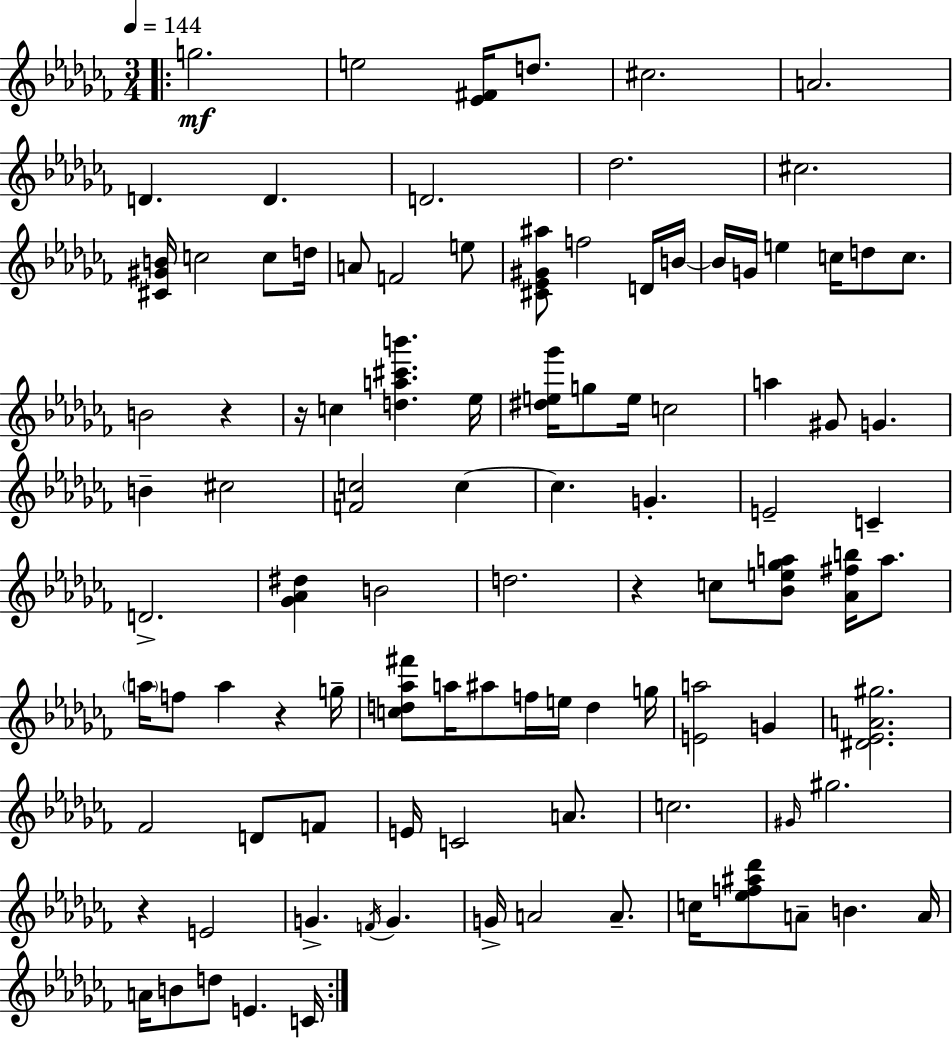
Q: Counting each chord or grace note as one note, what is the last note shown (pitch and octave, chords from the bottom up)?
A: C4